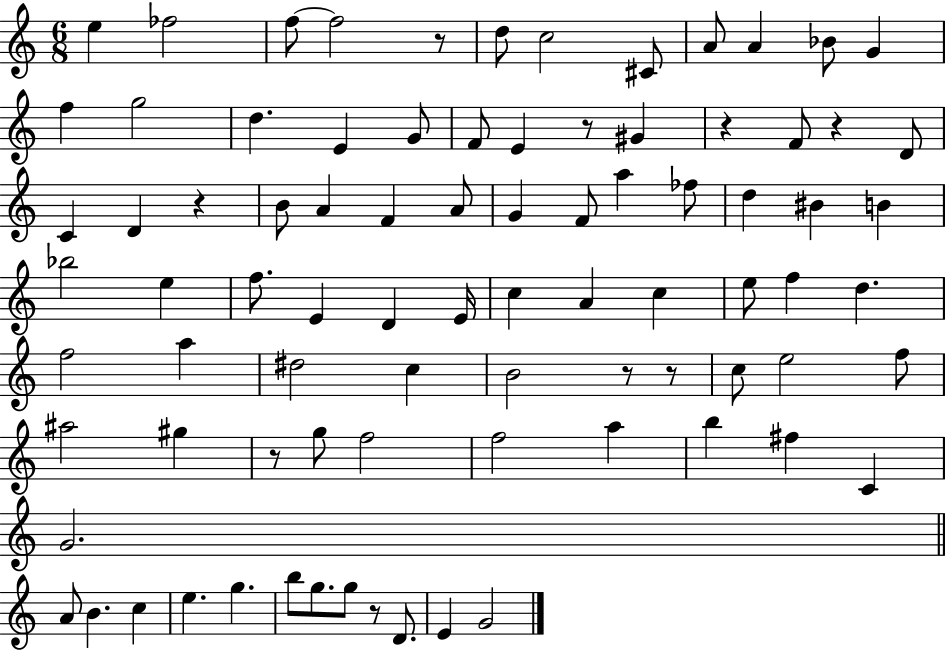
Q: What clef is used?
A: treble